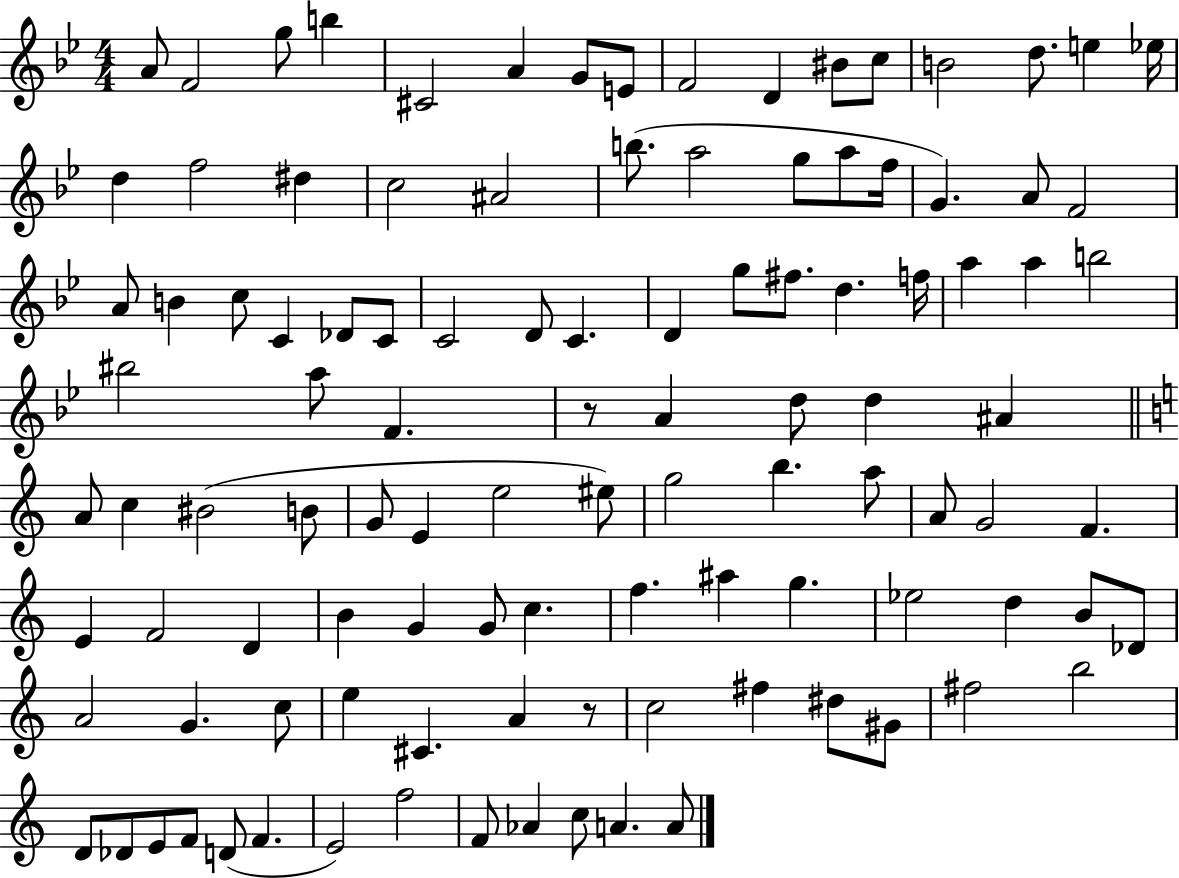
{
  \clef treble
  \numericTimeSignature
  \time 4/4
  \key bes \major
  a'8 f'2 g''8 b''4 | cis'2 a'4 g'8 e'8 | f'2 d'4 bis'8 c''8 | b'2 d''8. e''4 ees''16 | \break d''4 f''2 dis''4 | c''2 ais'2 | b''8.( a''2 g''8 a''8 f''16 | g'4.) a'8 f'2 | \break a'8 b'4 c''8 c'4 des'8 c'8 | c'2 d'8 c'4. | d'4 g''8 fis''8. d''4. f''16 | a''4 a''4 b''2 | \break bis''2 a''8 f'4. | r8 a'4 d''8 d''4 ais'4 | \bar "||" \break \key a \minor a'8 c''4 bis'2( b'8 | g'8 e'4 e''2 eis''8) | g''2 b''4. a''8 | a'8 g'2 f'4. | \break e'4 f'2 d'4 | b'4 g'4 g'8 c''4. | f''4. ais''4 g''4. | ees''2 d''4 b'8 des'8 | \break a'2 g'4. c''8 | e''4 cis'4. a'4 r8 | c''2 fis''4 dis''8 gis'8 | fis''2 b''2 | \break d'8 des'8 e'8 f'8 d'8( f'4. | e'2) f''2 | f'8 aes'4 c''8 a'4. a'8 | \bar "|."
}